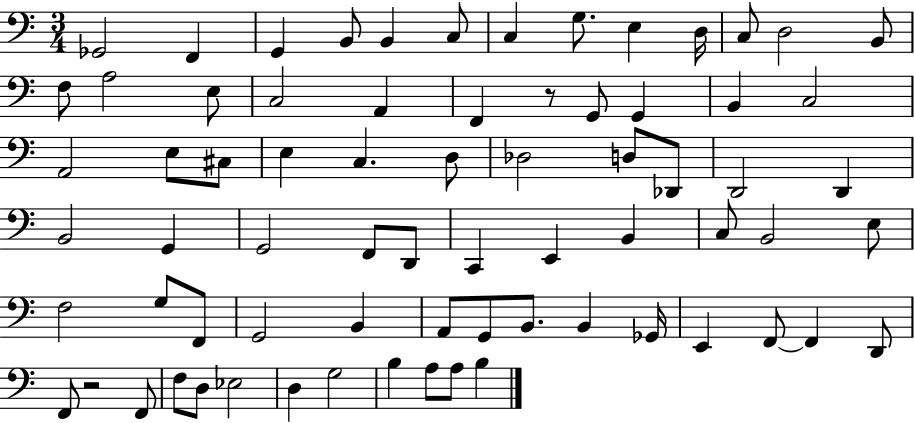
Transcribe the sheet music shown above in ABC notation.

X:1
T:
M:3/4
L:1/8
K:C clef=bass
_G,,4 F,,2 | G,,2 B,, B,,2 C, | C,2 G,3/2 E,2 D,/2 | C, D,4 B,, |
F, A,4 E, | C,4 A,,2 | F,,2 z G,, G,,2 | B,,2 C,4 |
A,,4 E, ^C, | E,2 C,3 D, | _D,4 =D, _D,, | D,,4 D,,2 |
B,,4 G,,2 | G,,4 F,, D,, | C,,2 E,,2 B,,2 | C, B,,4 E, |
F,4 G, F,, | G,,4 B,,2 | A,, G,, B,,3/2 B,,2 _G,,/2 | E,,2 F,,- F,,2 D,, |
F,, z4 F,, | F, D, _E,4 | D,2 G,4 | B,2 A, A, B,2 |]